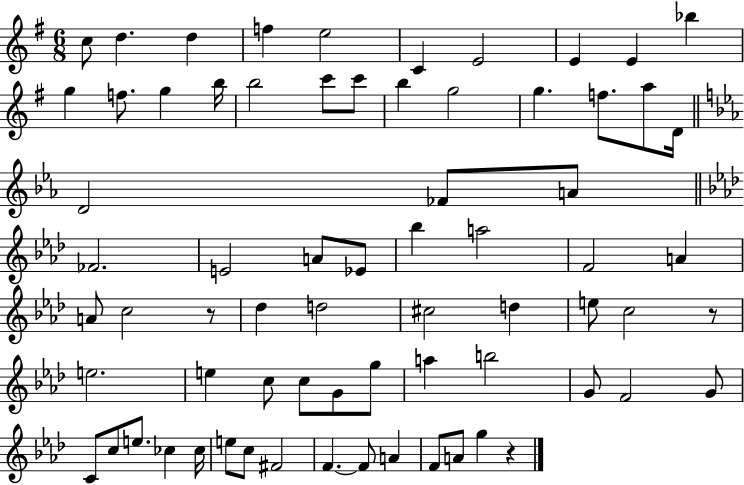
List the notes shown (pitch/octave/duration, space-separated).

C5/e D5/q. D5/q F5/q E5/h C4/q E4/h E4/q E4/q Bb5/q G5/q F5/e. G5/q B5/s B5/h C6/e C6/e B5/q G5/h G5/q. F5/e. A5/e D4/s D4/h Fb4/e A4/e Fb4/h. E4/h A4/e Eb4/e Bb5/q A5/h F4/h A4/q A4/e C5/h R/e Db5/q D5/h C#5/h D5/q E5/e C5/h R/e E5/h. E5/q C5/e C5/e G4/e G5/e A5/q B5/h G4/e F4/h G4/e C4/e C5/e E5/e. Cb5/q Cb5/s E5/e C5/e F#4/h F4/q. F4/e A4/q F4/e A4/e G5/q R/q